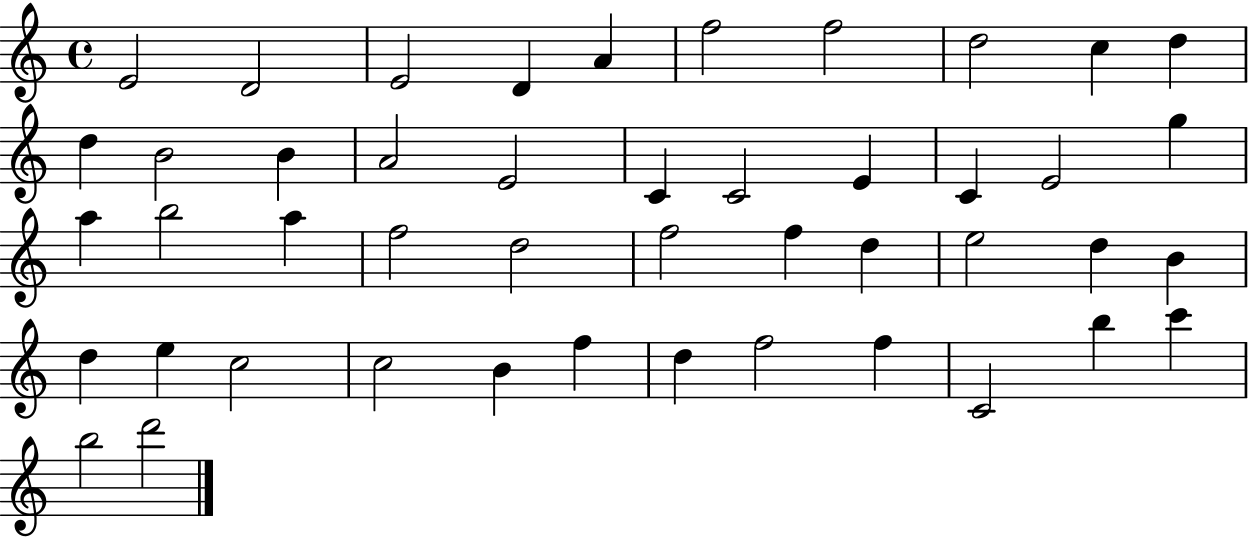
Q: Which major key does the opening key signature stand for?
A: C major